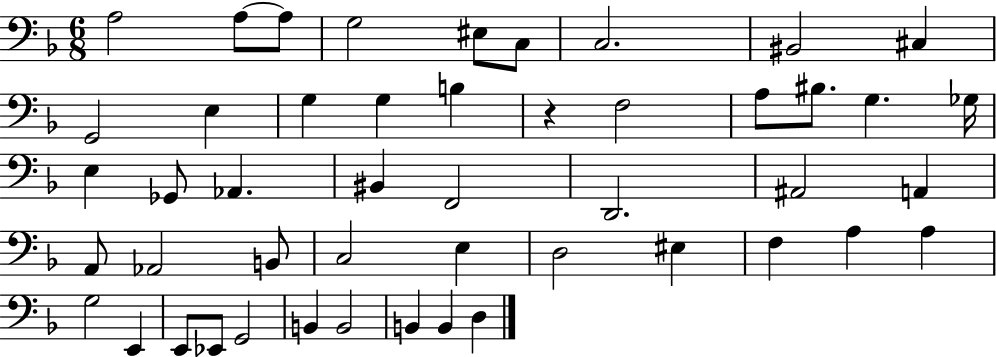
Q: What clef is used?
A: bass